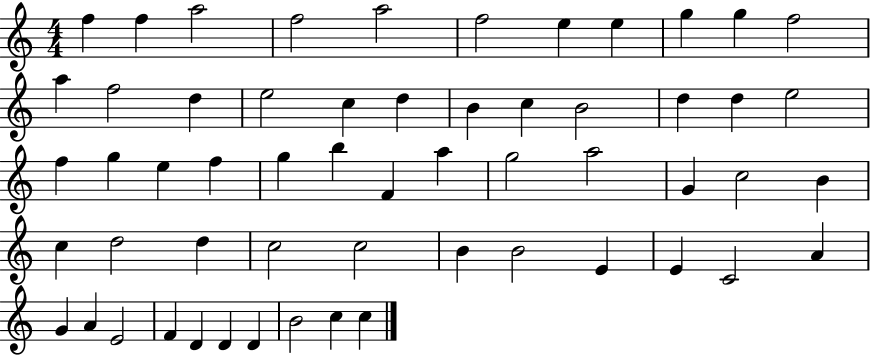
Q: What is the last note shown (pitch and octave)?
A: C5